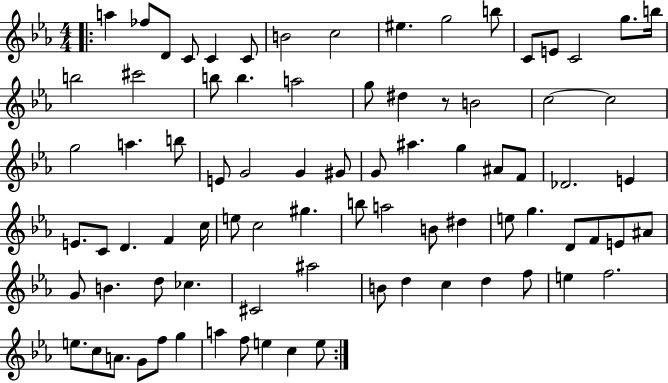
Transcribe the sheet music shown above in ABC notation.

X:1
T:
M:4/4
L:1/8
K:Eb
|: =a2 _f D C C2 C | =B4 c4 | ^e3 g4 =b | C =E C4 g3/2 =b/2 |
=b4 ^c'4 | =b =b3 =a4 | g ^d2 z =B4 | c4- c4 |
g4 =a3 =b | =E G4 G2 ^G | G ^a3 g2 ^A F | _D6 =E2 |
=E3/2 C D3 F2 c/2 | =e c4 ^g3 | =b =a4 =B ^d2 | =e g3 D F =E ^A |
G =B3 d _c3 | ^C4 ^a4 | =B d2 c2 d2 f | =e2 f6 |
=e3/2 c =A3/2 G f g2 | =a2 f =e2 c2 =e :|